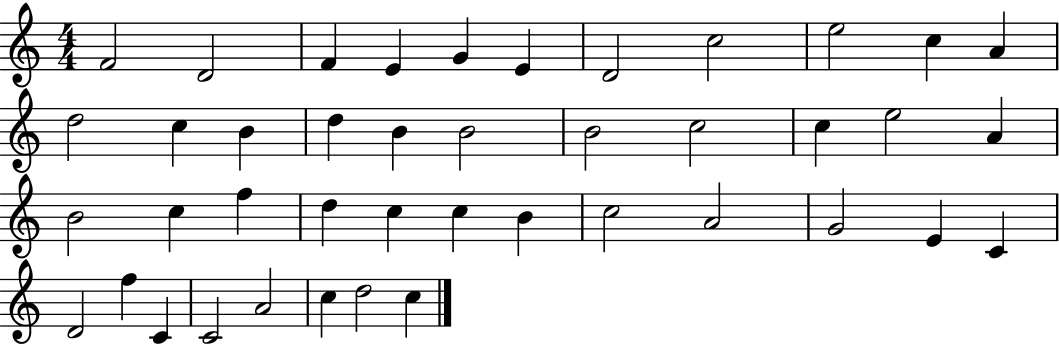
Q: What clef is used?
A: treble